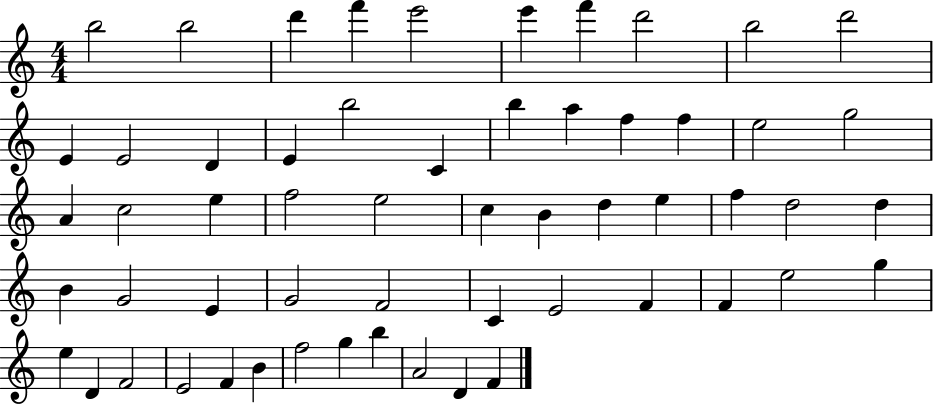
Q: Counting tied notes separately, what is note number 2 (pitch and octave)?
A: B5